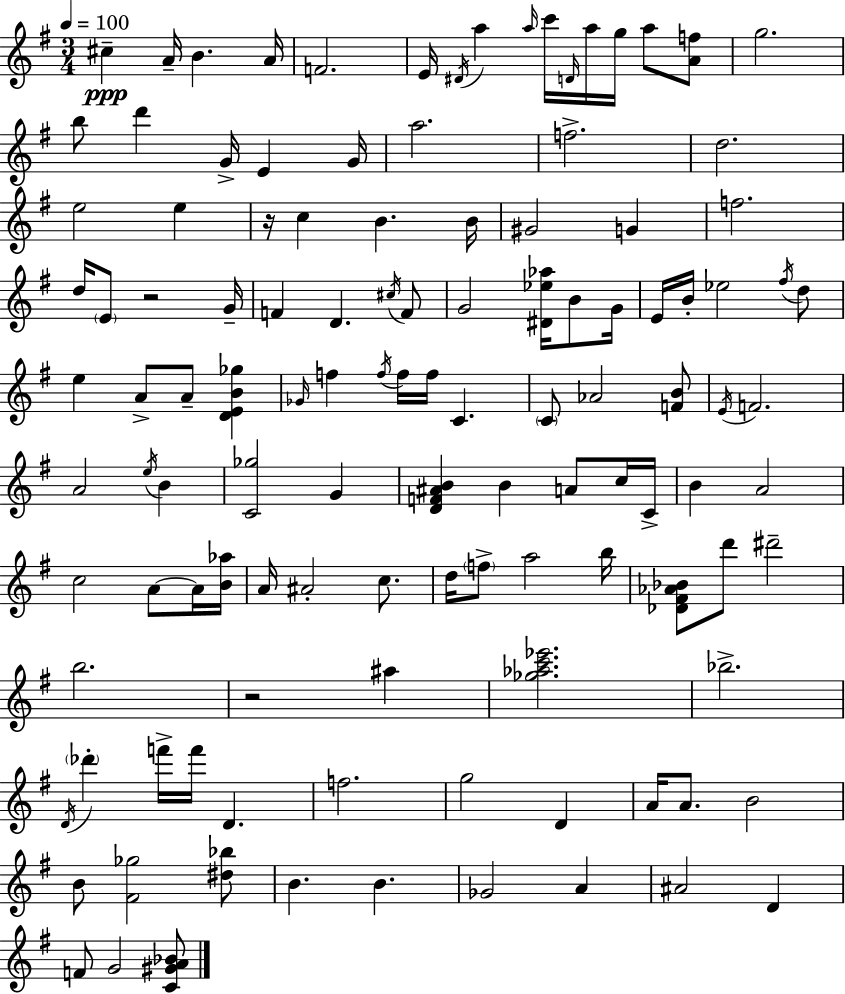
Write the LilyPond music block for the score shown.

{
  \clef treble
  \numericTimeSignature
  \time 3/4
  \key e \minor
  \tempo 4 = 100
  cis''4--\ppp a'16-- b'4. a'16 | f'2. | e'16 \acciaccatura { dis'16 } a''4 \grace { a''16 } c'''16 \grace { d'16 } a''16 g''16 a''8 <a' f''>8 | g''2. | \break b''8 d'''4 g'16-> e'4 g'16 | a''2. | f''2.-> | d''2. | \break e''2 e''4 | r16 c''4 b'4. b'16 | gis'2 g'4 | f''2. | \break d''16 \parenthesize e'8 r2 g'16-- | f'4 d'4. \acciaccatura { cis''16 } f'8 | g'2 <dis' ees'' aes''>16 b'8 g'16 | e'16 b'16-. ees''2 \acciaccatura { fis''16 } d''8 | \break e''4 a'8-> a'8-- <d' e' b' ges''>4 | \grace { ges'16 } f''4 \acciaccatura { f''16 } f''16 f''16 c'4. | \parenthesize c'8 aes'2 <f' b'>8 | \acciaccatura { e'16 } f'2. | \break a'2 \acciaccatura { e''16 } b'4 | <c' ges''>2 g'4 | <d' f' ais' b'>4 b'4 a'8 c''16 c'16-> | b'4 a'2 | \break c''2 a'8~ a'16 <b' aes''>16 | a'16 ais'2-. c''8. | d''16 \parenthesize f''8-> a''2 b''16 | <des' fis' aes' bes'>8 d'''8 dis'''2-- | \break b''2. | r2 ais''4 | <ges'' aes'' c''' ees'''>2. | bes''2.-> | \break \acciaccatura { d'16 } \parenthesize des'''4-. f'''16-> f'''16 d'4. | f''2. | g''2 d'4 | a'16 a'8. b'2 | \break b'8 <fis' ges''>2 <dis'' bes''>8 | b'4. b'4. | ges'2 a'4 | ais'2 d'4 | \break f'8 g'2 <c' gis' a' bes'>8 | \bar "|."
}